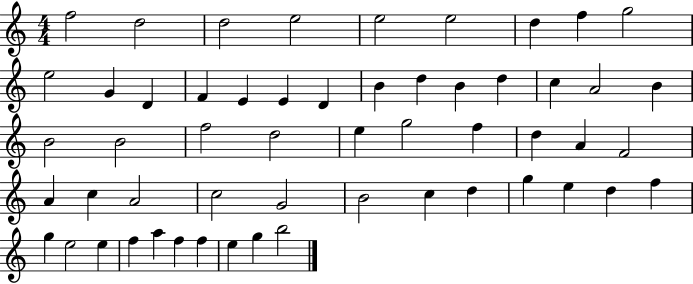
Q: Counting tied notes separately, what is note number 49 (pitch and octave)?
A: F5